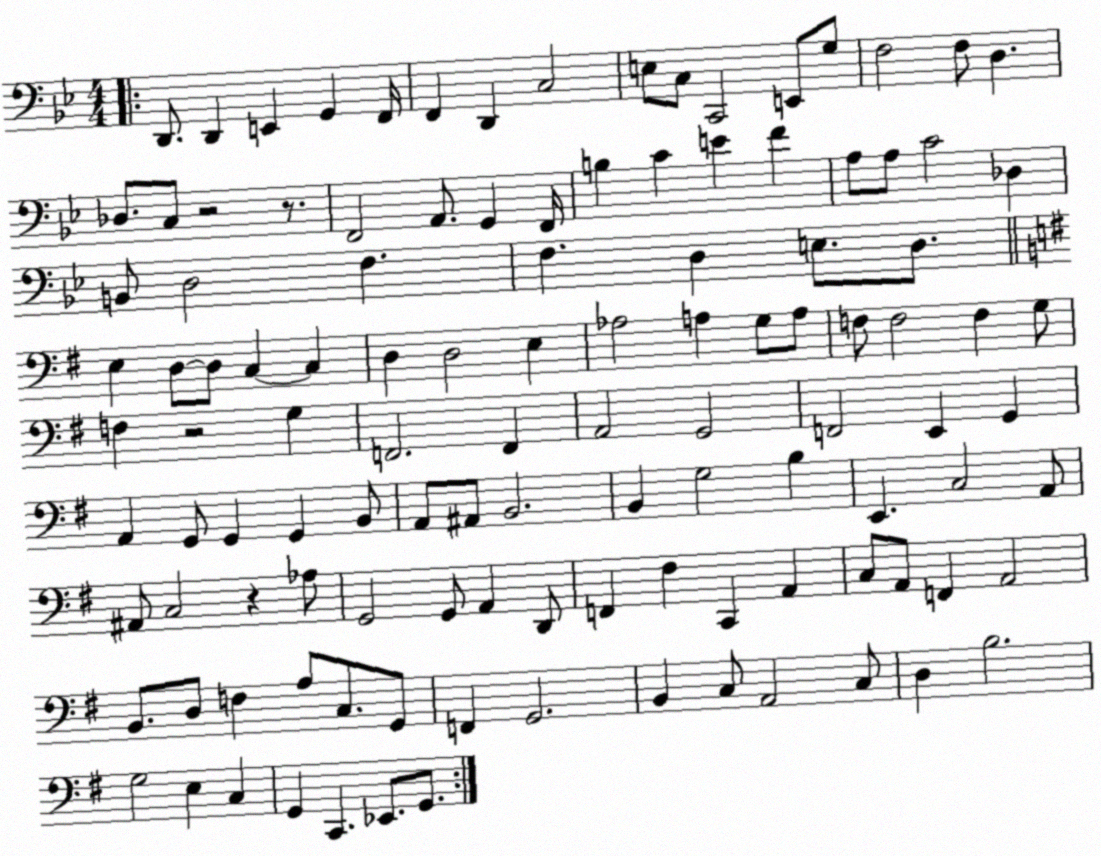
X:1
T:
M:4/4
L:1/8
K:Bb clef=bass
|: D,,3/2 D,,2 =E,,2 G,,2 F,,/2 | F,,2 D,,2 C,4 | =E, C, C,,4 =E,, G, | F,4 F, D,3 |
_D,3/2 C, z4 z3/2 | F,,4 A,,3/2 G,,2 F,,/2 | =B,2 C2 =E2 F2 | A, A, C4 _D,2 |
=B,, D,4 F,3 | F,3 D,2 =E,3/2 D,3/2 ||
K:Em clef=bass
E,2 D,- D, C,2- C,2 | D,2 D,4 E,2 | _A,4 =A,2 G, =A, | =F, =F,4 =F,2 G, |
=F,2 z4 G,2 | =F,,6 =F,,2 | A,,4 G,,4 | =F,,4 E,,2 G,,2 |
A,,2 G,, G,,2 G,,2 B,, | A,, ^A,, B,,6 | B,,2 G,4 B,2 | E,,3 C,4 A,, |
^A,, C,4 z2 _A, | G,,4 G,, A,,2 D,, | =F,,2 ^F,2 C,,2 A,,2 | C, A,, =F,,2 A,,4 |
B,,3/2 D, =F,2 A, C,3/2 G,, | =F,,2 G,,6 | B,,2 C, A,,4 C, | D,2 B,6 |
G,4 E,2 C,2 | G,,2 C,,3 _E,,3/2 G,,3/2 :|